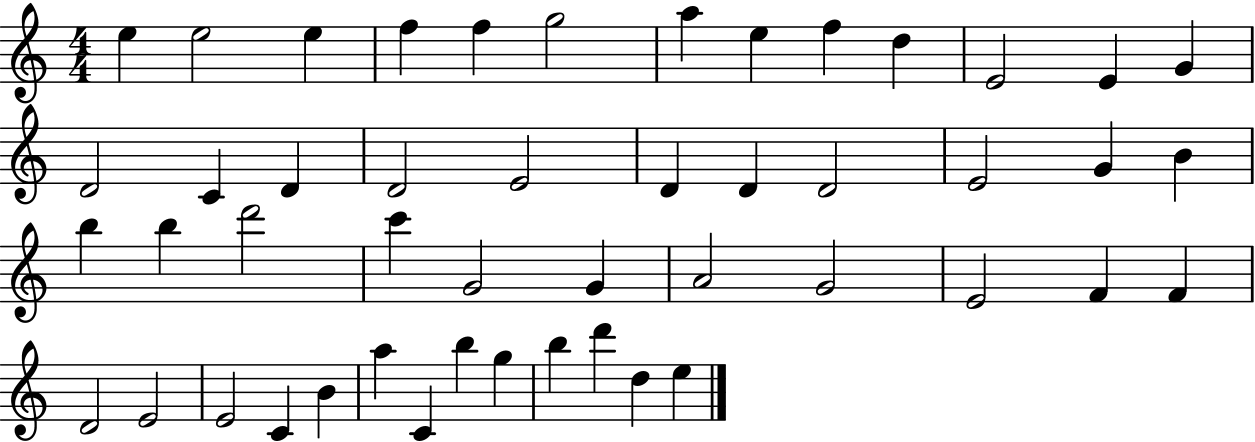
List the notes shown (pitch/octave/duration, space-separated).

E5/q E5/h E5/q F5/q F5/q G5/h A5/q E5/q F5/q D5/q E4/h E4/q G4/q D4/h C4/q D4/q D4/h E4/h D4/q D4/q D4/h E4/h G4/q B4/q B5/q B5/q D6/h C6/q G4/h G4/q A4/h G4/h E4/h F4/q F4/q D4/h E4/h E4/h C4/q B4/q A5/q C4/q B5/q G5/q B5/q D6/q D5/q E5/q